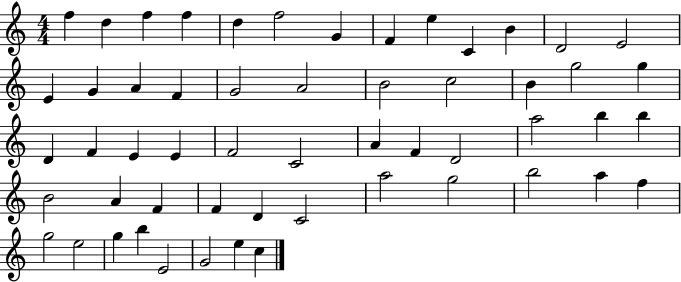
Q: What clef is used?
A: treble